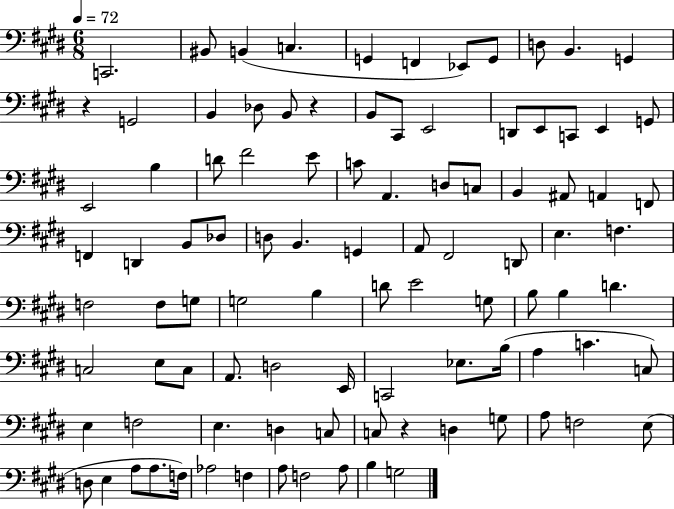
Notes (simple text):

C2/h. B#2/e B2/q C3/q. G2/q F2/q Eb2/e G2/e D3/e B2/q. G2/q R/q G2/h B2/q Db3/e B2/e R/q B2/e C#2/e E2/h D2/e E2/e C2/e E2/q G2/e E2/h B3/q D4/e F#4/h E4/e C4/e A2/q. D3/e C3/e B2/q A#2/e A2/q F2/e F2/q D2/q B2/e Db3/e D3/e B2/q. G2/q A2/e F#2/h D2/e E3/q. F3/q. F3/h F3/e G3/e G3/h B3/q D4/e E4/h G3/e B3/e B3/q D4/q. C3/h E3/e C3/e A2/e. D3/h E2/s C2/h Eb3/e. B3/s A3/q C4/q. C3/e E3/q F3/h E3/q. D3/q C3/e C3/e R/q D3/q G3/e A3/e F3/h E3/e D3/e E3/q A3/e A3/e. F3/s Ab3/h F3/q A3/e F3/h A3/e B3/q G3/h